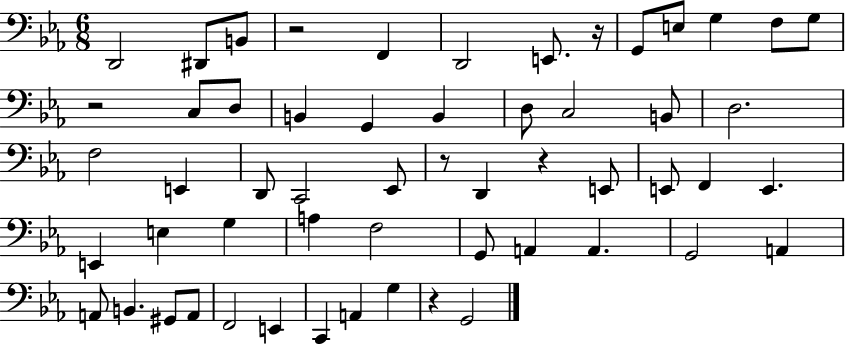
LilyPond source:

{
  \clef bass
  \numericTimeSignature
  \time 6/8
  \key ees \major
  d,2 dis,8 b,8 | r2 f,4 | d,2 e,8. r16 | g,8 e8 g4 f8 g8 | \break r2 c8 d8 | b,4 g,4 b,4 | d8 c2 b,8 | d2. | \break f2 e,4 | d,8 c,2 ees,8 | r8 d,4 r4 e,8 | e,8 f,4 e,4. | \break e,4 e4 g4 | a4 f2 | g,8 a,4 a,4. | g,2 a,4 | \break a,8 b,4. gis,8 a,8 | f,2 e,4 | c,4 a,4 g4 | r4 g,2 | \break \bar "|."
}